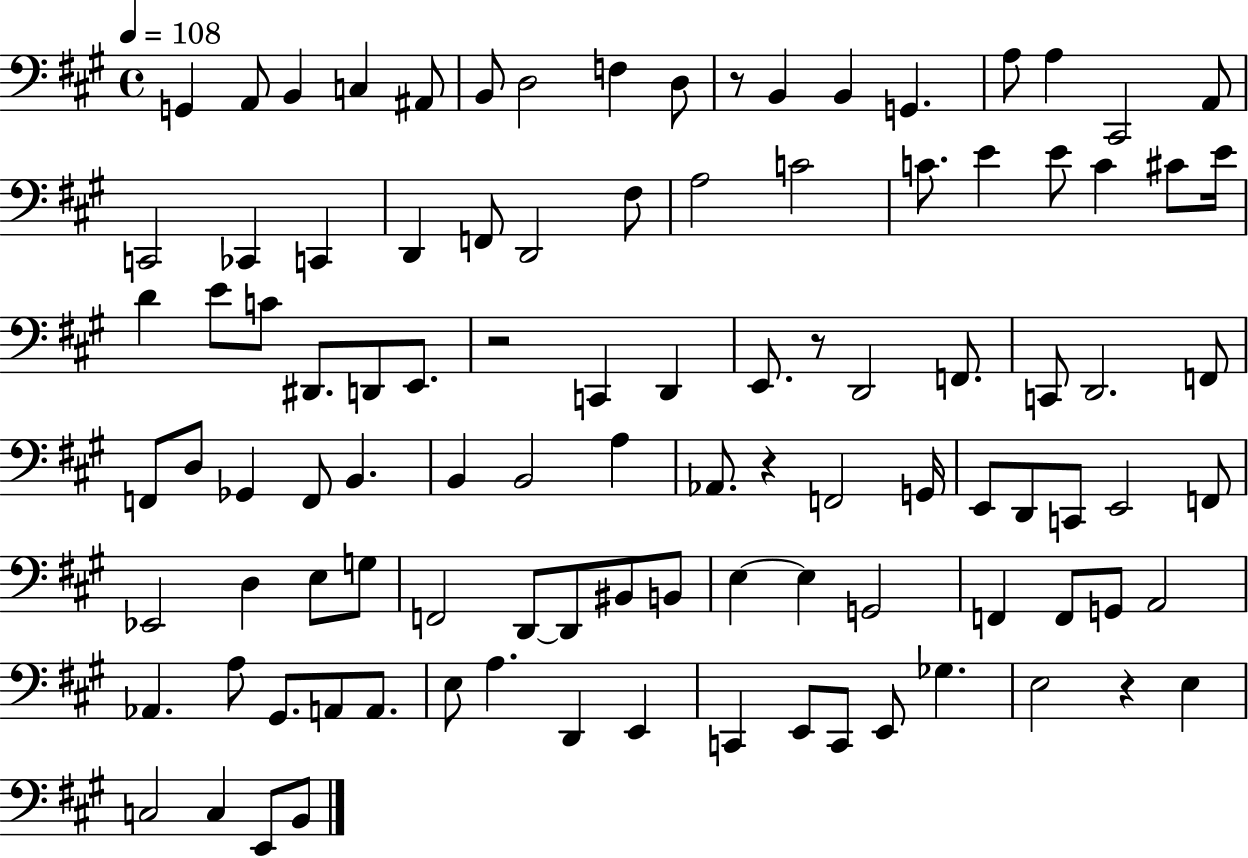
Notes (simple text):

G2/q A2/e B2/q C3/q A#2/e B2/e D3/h F3/q D3/e R/e B2/q B2/q G2/q. A3/e A3/q C#2/h A2/e C2/h Cb2/q C2/q D2/q F2/e D2/h F#3/e A3/h C4/h C4/e. E4/q E4/e C4/q C#4/e E4/s D4/q E4/e C4/e D#2/e. D2/e E2/e. R/h C2/q D2/q E2/e. R/e D2/h F2/e. C2/e D2/h. F2/e F2/e D3/e Gb2/q F2/e B2/q. B2/q B2/h A3/q Ab2/e. R/q F2/h G2/s E2/e D2/e C2/e E2/h F2/e Eb2/h D3/q E3/e G3/e F2/h D2/e D2/e B#2/e B2/e E3/q E3/q G2/h F2/q F2/e G2/e A2/h Ab2/q. A3/e G#2/e. A2/e A2/e. E3/e A3/q. D2/q E2/q C2/q E2/e C2/e E2/e Gb3/q. E3/h R/q E3/q C3/h C3/q E2/e B2/e